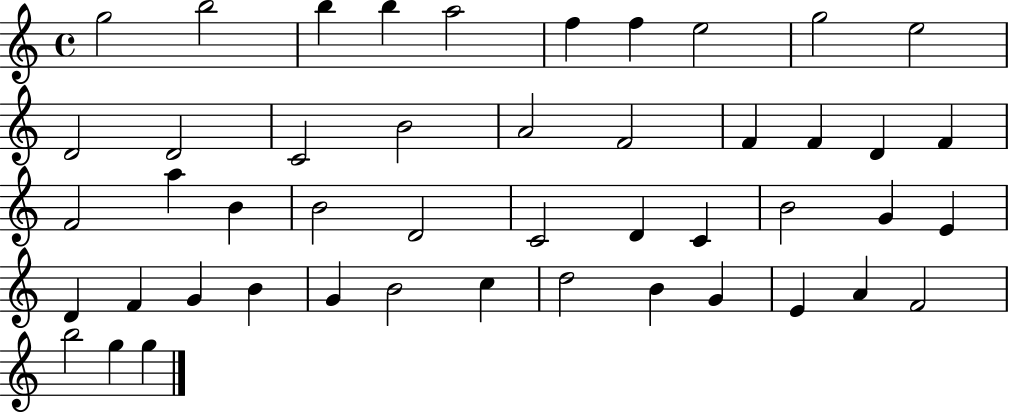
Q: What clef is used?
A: treble